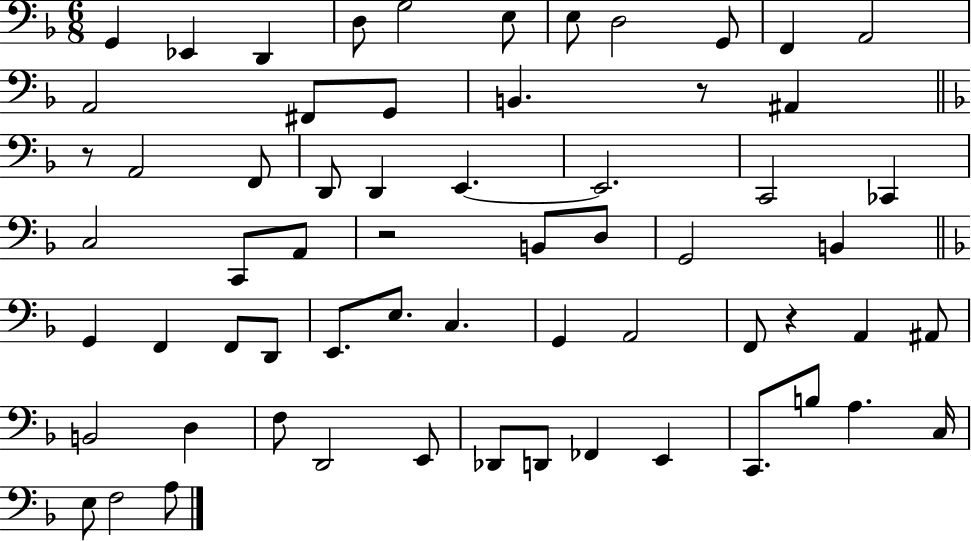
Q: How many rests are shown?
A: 4